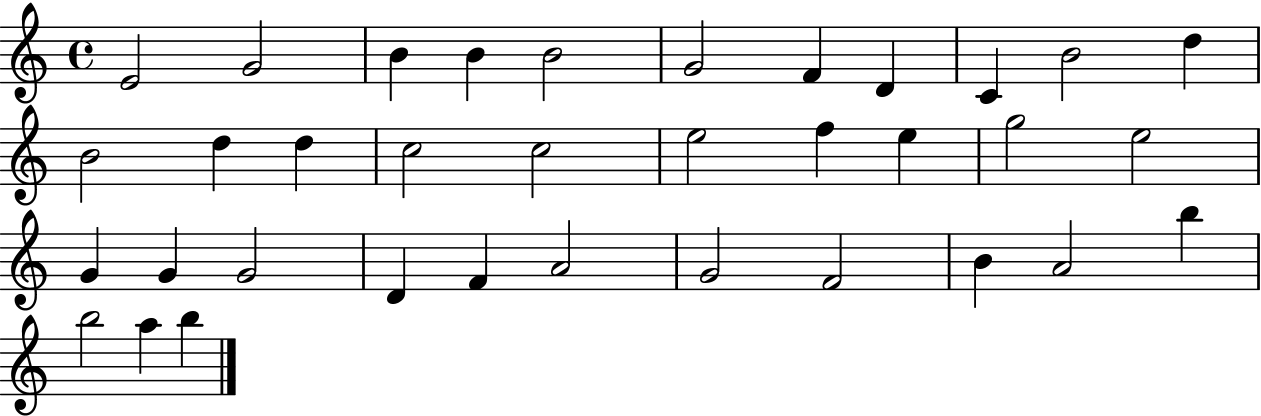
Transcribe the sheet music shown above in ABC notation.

X:1
T:
M:C
L:1/8
K:C
E4 G4 | B2 B2 B4 | G4 F2 D2 | C2 B4 d2 |
B4 d2 d2 | c4 c4 | e4 f2 e2 | g4 e4 |
G2 G2 G4 | D2 F2 A4 | G4 F4 | B2 A4 b2 |
b4 a2 b2 |]